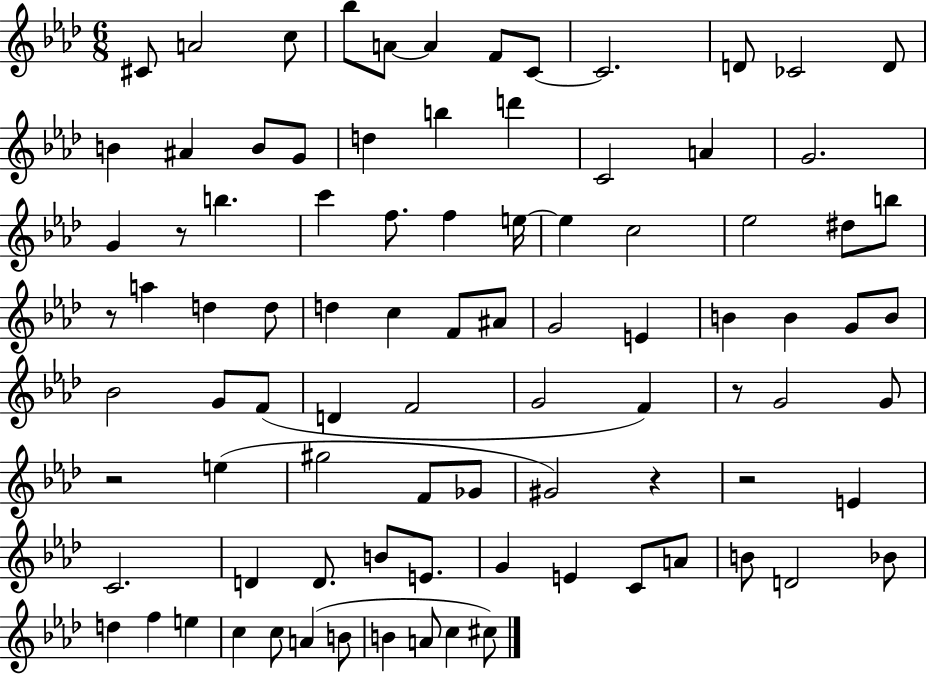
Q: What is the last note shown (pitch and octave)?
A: C#5